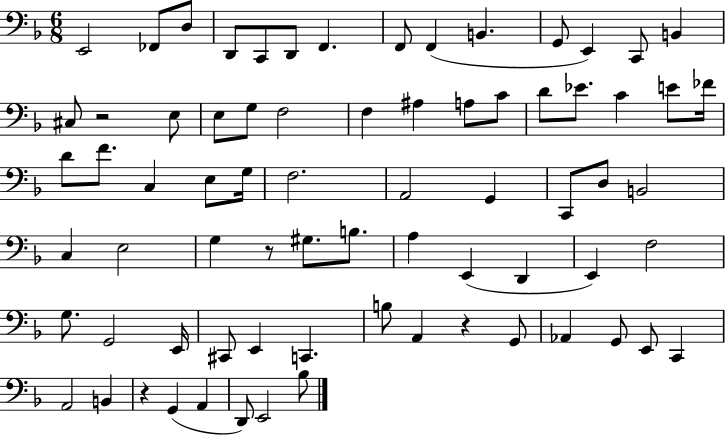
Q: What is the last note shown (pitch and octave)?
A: Bb3